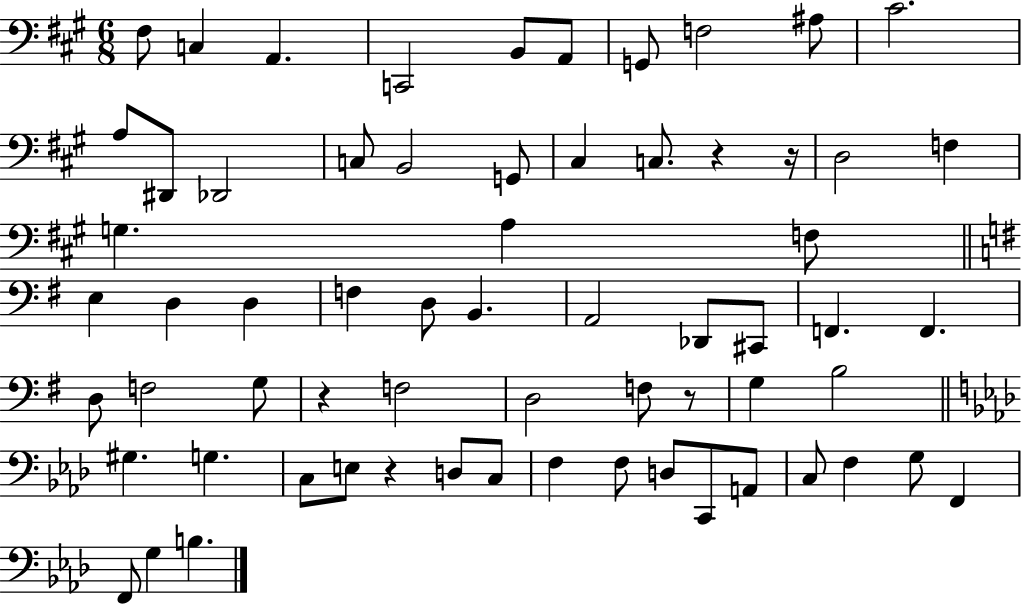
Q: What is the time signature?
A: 6/8